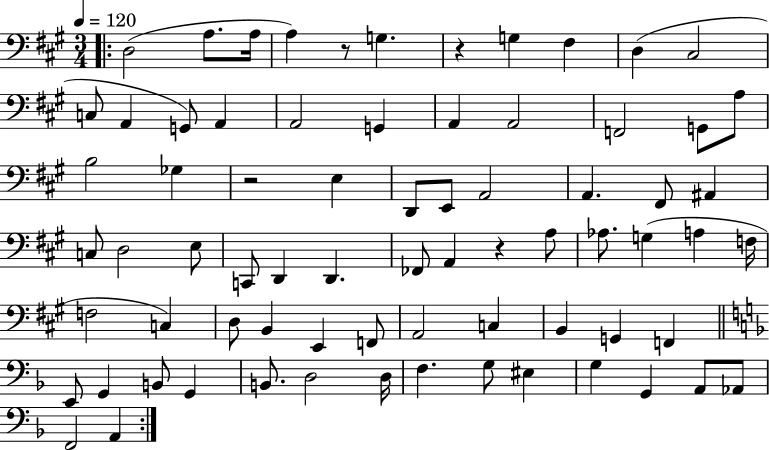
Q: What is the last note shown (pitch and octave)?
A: A2